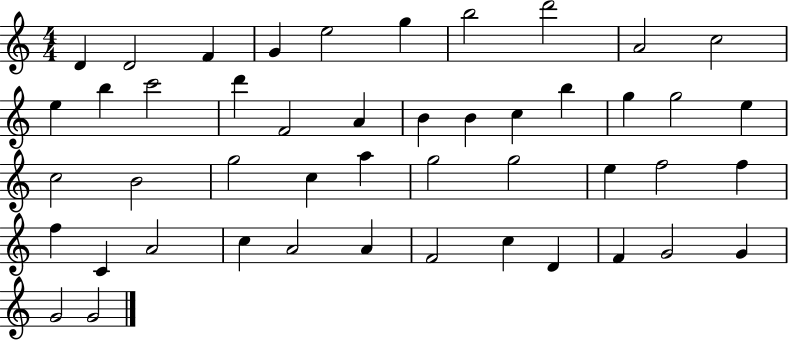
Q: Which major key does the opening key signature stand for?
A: C major